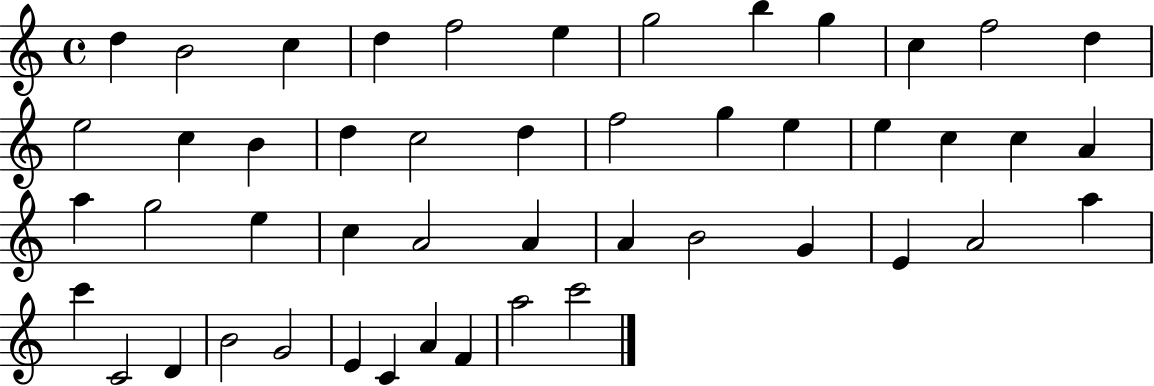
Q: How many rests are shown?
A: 0